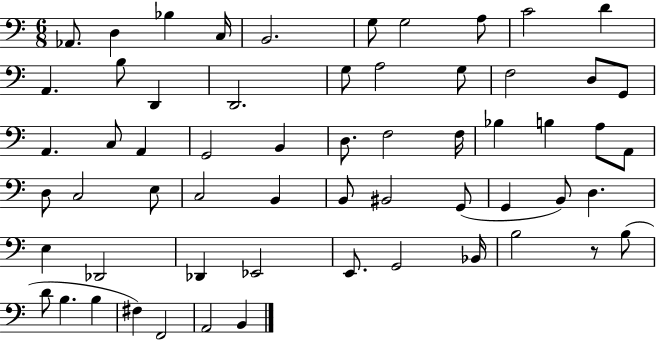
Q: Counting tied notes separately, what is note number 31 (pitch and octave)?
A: A3